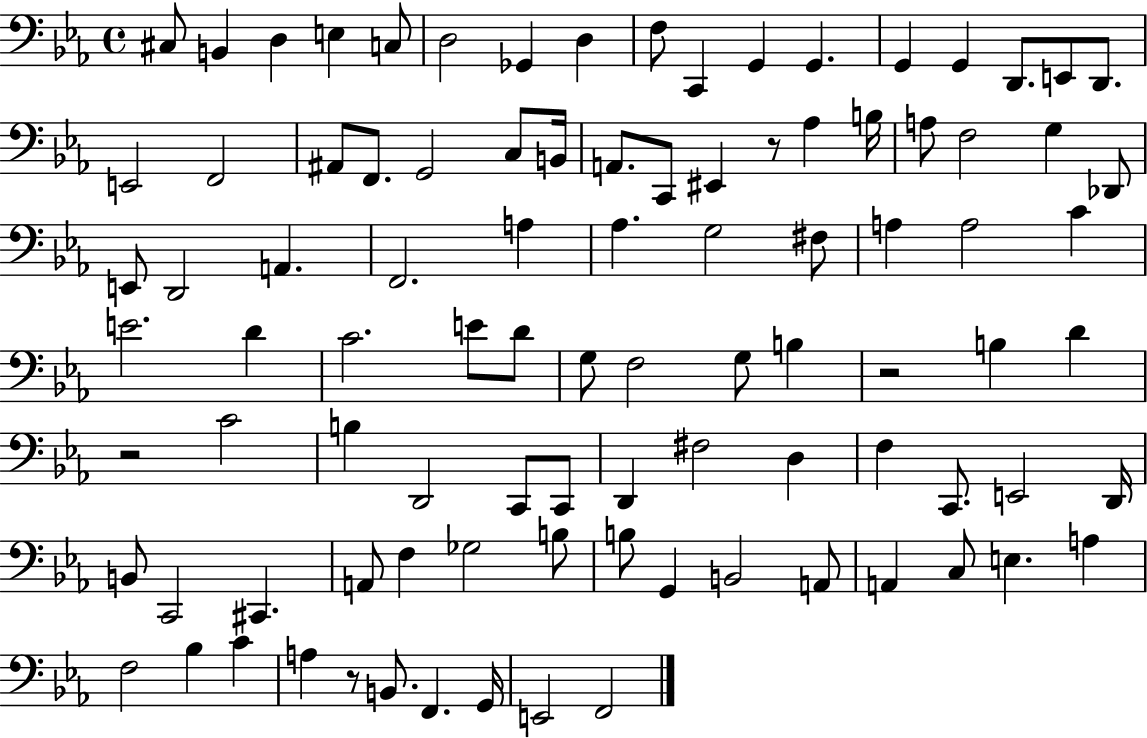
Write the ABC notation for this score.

X:1
T:
M:C
L:1/8
K:Eb clef=bass
^C, =B,,2 D,2 =E,2 =C, | D,4 _G,,2 D,2 | F, C,,2 G,,2 G,,3 | G,,2 G,,2 D,,3/2 =E,, D,,3/2 |
=E,,4 F,,4 | ^A,, F,,3/2 G,,4 C, =B,,/2 | =A,,3/2 C,, ^E,,2 z _A,2 =B,/2 | =A, F,4 G,2 _D,, |
=E,, D,,4 =A,,3 | F,,6 =A,2 | A,3 G,4 ^F, | =A,2 =A,4 C2 |
=E6 D2 | C6 =E D | G, F,4 G, =B,2 | z4 =B,2 D2 |
z4 C4 | =B,2 D,,4 C,, C,, | D,,2 ^F,4 D,2 | F,2 C,,3/2 =E,,4 D,,/2 |
=B,, C,,4 ^C,,3 | =A,, F,2 _G,4 =B, | =B, G,,2 =B,,4 =A,, | =A,,2 C, =E,3 =A,2 |
F,4 B,2 C2 | =A,2 z =B,,3/2 F,,3 G,,/2 | =E,,4 F,,4 |]